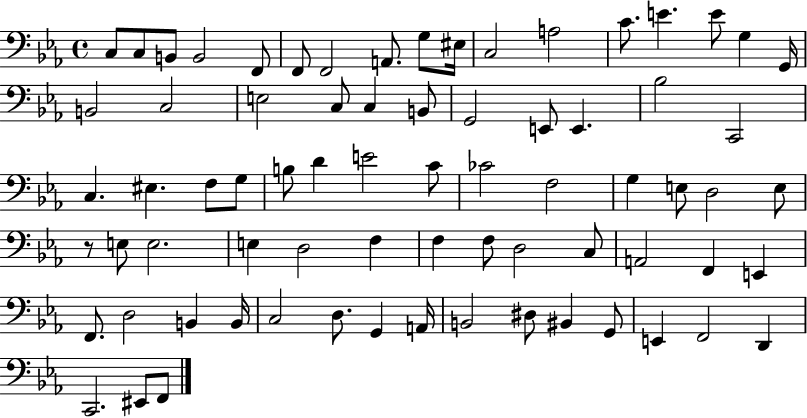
X:1
T:
M:C
L:1/8
K:Eb clef=bass
C, C, =B,, =B,,4 F,, | F,, F,,4 =A,,3/2 G, ^E,/2 | C,4 =A,4 | C3/2 =E3 =E G,2 G,,/2 |
=B,,4 C,4 | =E,4 C, C,2 =B,, | G,,4 =E,, =E,,3 | B,4 C,,4 |
C,3 ^E,3 F, G, | =B, D2 =E4 C | _C4 F,4 | G,2 =E, D,4 =E, |
z =E, =E,6 | =E,2 D,4 F,2 | F,2 F, D,4 C, | =A,,4 F,,2 =E,,2 |
F,,3/2 D,4 =B,,2 =B,,/2 | C,4 D,3/2 G,,2 =A,,/2 | =B,,4 ^D, ^B,,2 G,, | =E,,2 F,,4 D,,2 |
C,,6 ^E,, F,, |]